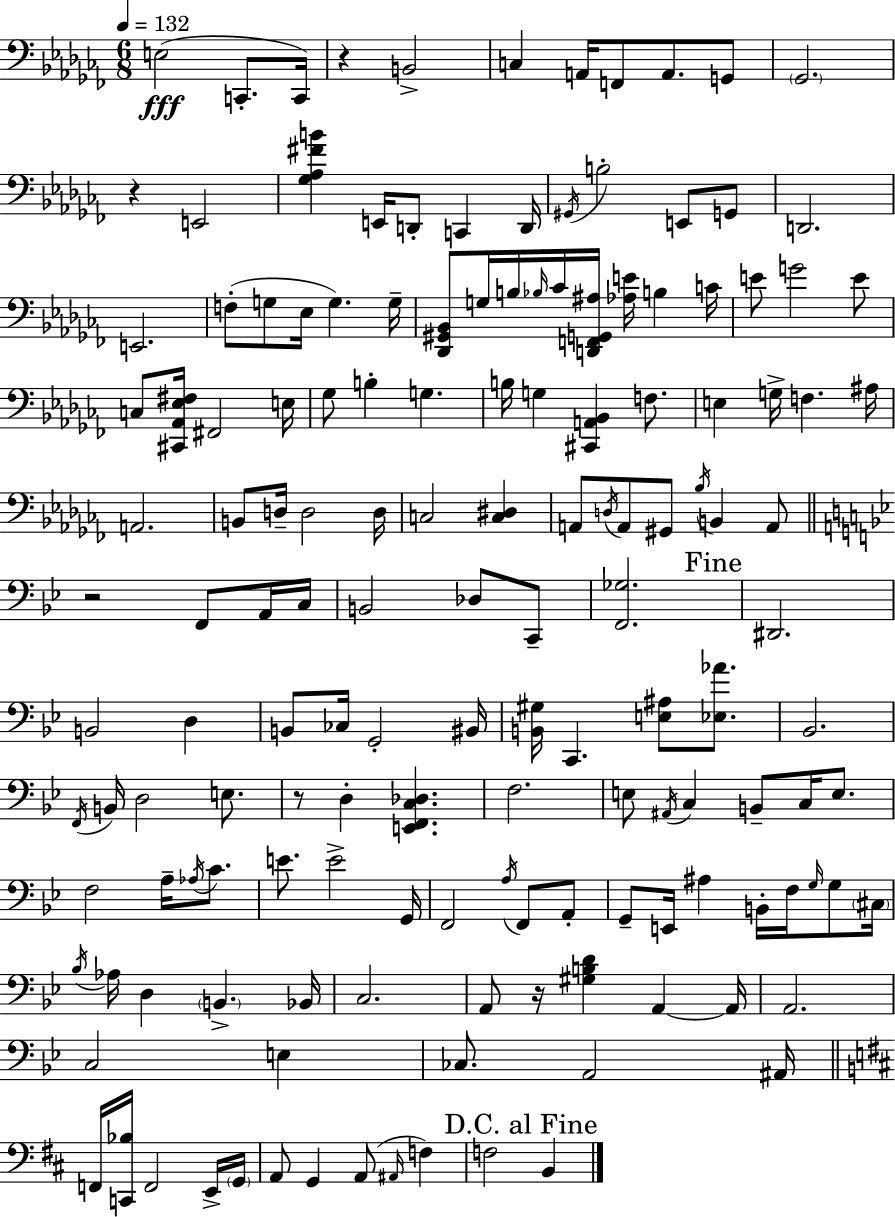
E3/h C2/e. C2/s R/q B2/h C3/q A2/s F2/e A2/e. G2/e Gb2/h. R/q E2/h [Gb3,Ab3,F#4,B4]/q E2/s D2/e C2/q D2/s {G#2/s} B3/h E2/e G2/e D2/h. E2/h. F3/e G3/e Eb3/s G3/q. G3/s [Db2,G#2,Bb2]/e G3/s B3/s {Bb3/s} Cb4/s [D2,F2,G2,A#3]/s [Ab3,E4]/s B3/q C4/s E4/e G4/h E4/e C3/e [C#2,Ab2,Eb3,F#3]/s F#2/h E3/s Gb3/e B3/q G3/q. B3/s G3/q [C#2,A2,Bb2]/q F3/e. E3/q G3/s F3/q. A#3/s A2/h. B2/e D3/s D3/h D3/s C3/h [C3,D#3]/q A2/e {D3/s} A2/e G#2/e {Bb3/s} B2/q A2/e R/h F2/e A2/s C3/s B2/h Db3/e C2/e [F2,Gb3]/h. D#2/h. B2/h D3/q B2/e Cb3/s G2/h B#2/s [B2,G#3]/s C2/q. [E3,A#3]/e [Eb3,Ab4]/e. Bb2/h. {F2/s} B2/s D3/h E3/e. R/e D3/q [E2,F2,C3,Db3]/q. F3/h. E3/e {A#2/s} C3/q B2/e C3/s E3/e. F3/h A3/s {Ab3/s} C4/e. E4/e. E4/h G2/s F2/h {A3/s} F2/e A2/e G2/e E2/s A#3/q B2/s F3/s {G3/s} G3/e C#3/s {Bb3/s} Ab3/s D3/q B2/q. Bb2/s C3/h. A2/e R/s [G#3,B3,D4]/q A2/q A2/s A2/h. C3/h E3/q Cb3/e. A2/h A#2/s F2/s [C2,Bb3]/s F2/h E2/s G2/s A2/e G2/q A2/e {A#2/s} F3/q F3/h B2/q